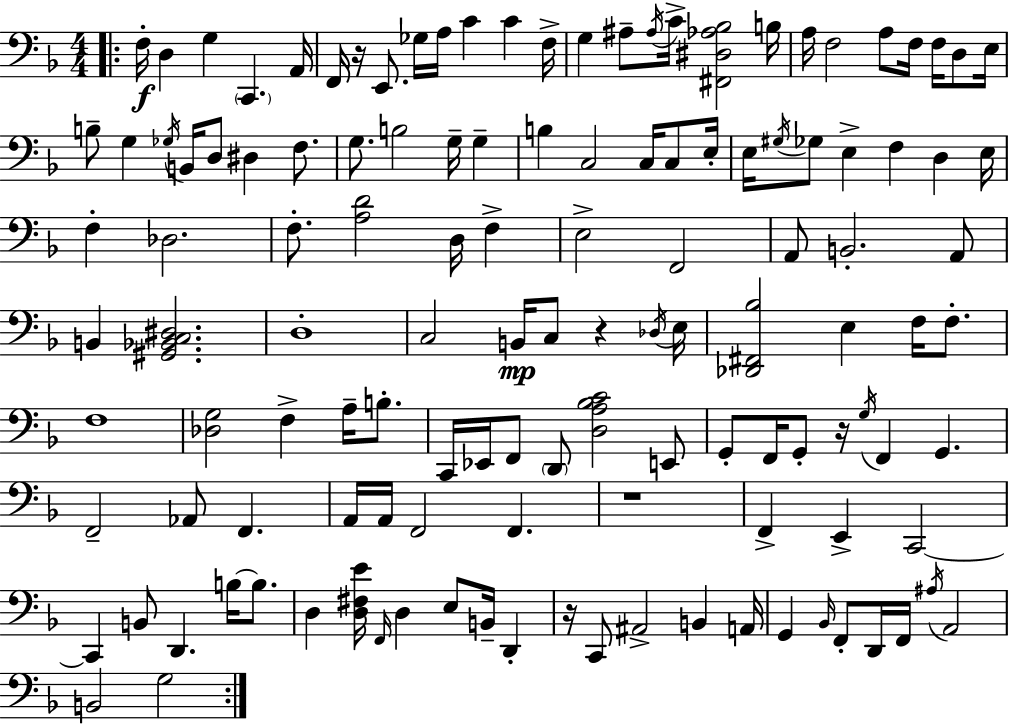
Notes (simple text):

F3/s D3/q G3/q C2/q. A2/s F2/s R/s E2/e. Gb3/s A3/s C4/q C4/q F3/s G3/q A#3/e {A#3/s} C4/s [F#2,D#3,Ab3,Bb3]/h B3/s A3/s F3/h A3/e F3/s F3/s D3/e E3/s B3/e G3/q {Gb3/s} B2/s D3/e D#3/q F3/e. G3/e. B3/h G3/s G3/q B3/q C3/h C3/s C3/e E3/s E3/s {G#3/s} Gb3/e E3/q F3/q D3/q E3/s F3/q Db3/h. F3/e. [A3,D4]/h D3/s F3/q E3/h F2/h A2/e B2/h. A2/e B2/q [G#2,Bb2,C3,D#3]/h. D3/w C3/h B2/s C3/e R/q {Db3/s} E3/s [Db2,F#2,Bb3]/h E3/q F3/s F3/e. F3/w [Db3,G3]/h F3/q A3/s B3/e. C2/s Eb2/s F2/e D2/e [D3,A3,Bb3,C4]/h E2/e G2/e F2/s G2/e R/s {G3/s} F2/q G2/q. F2/h Ab2/e F2/q. A2/s A2/s F2/h F2/q. R/w F2/q E2/q C2/h C2/q B2/e D2/q. B3/s B3/e. D3/q [D3,F#3,E4]/s {F2/s} D3/q E3/e B2/s D2/q R/s C2/e A#2/h B2/q A2/s G2/q {Bb2/s} F2/e D2/s F2/s {A#3/s} A2/h B2/h G3/h